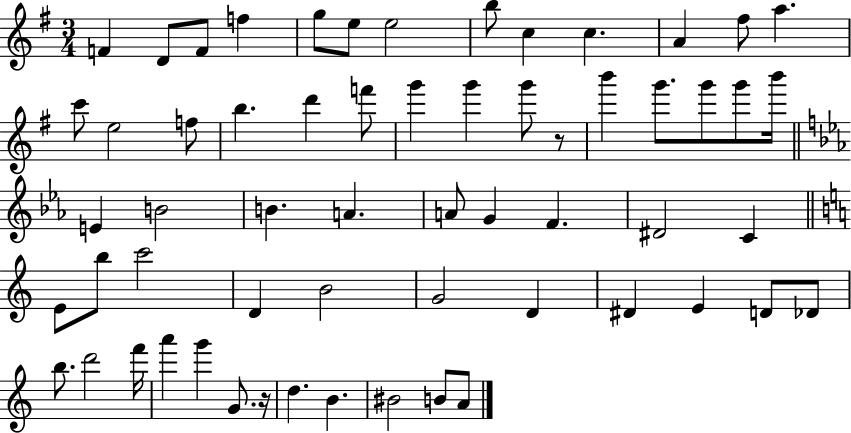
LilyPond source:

{
  \clef treble
  \numericTimeSignature
  \time 3/4
  \key g \major
  f'4 d'8 f'8 f''4 | g''8 e''8 e''2 | b''8 c''4 c''4. | a'4 fis''8 a''4. | \break c'''8 e''2 f''8 | b''4. d'''4 f'''8 | g'''4 g'''4 g'''8 r8 | b'''4 g'''8. g'''8 g'''8 b'''16 | \break \bar "||" \break \key c \minor e'4 b'2 | b'4. a'4. | a'8 g'4 f'4. | dis'2 c'4 | \break \bar "||" \break \key c \major e'8 b''8 c'''2 | d'4 b'2 | g'2 d'4 | dis'4 e'4 d'8 des'8 | \break b''8. d'''2 f'''16 | a'''4 g'''4 g'8. r16 | d''4. b'4. | bis'2 b'8 a'8 | \break \bar "|."
}